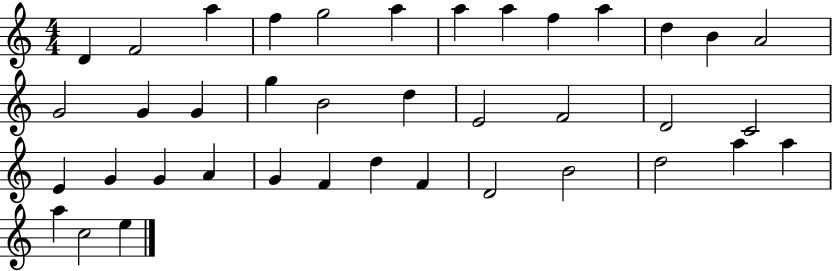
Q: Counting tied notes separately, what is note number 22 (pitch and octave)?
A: D4